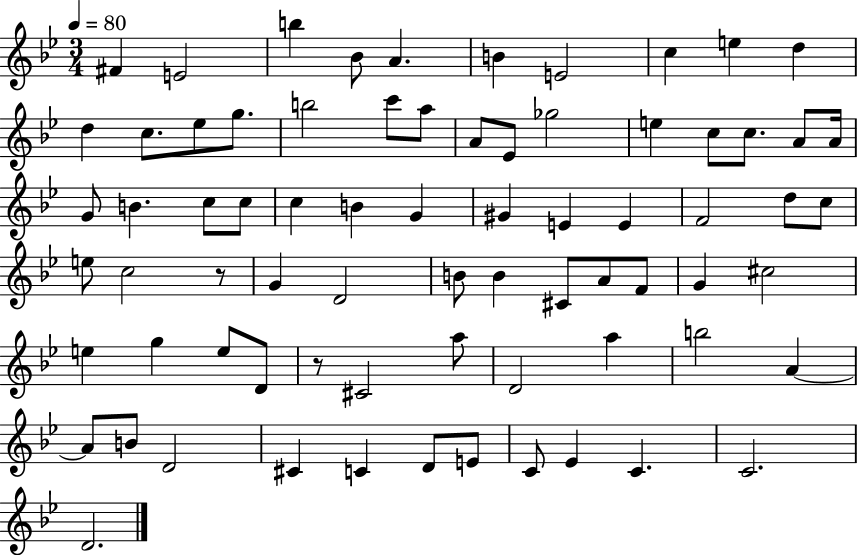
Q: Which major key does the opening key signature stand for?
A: Bb major